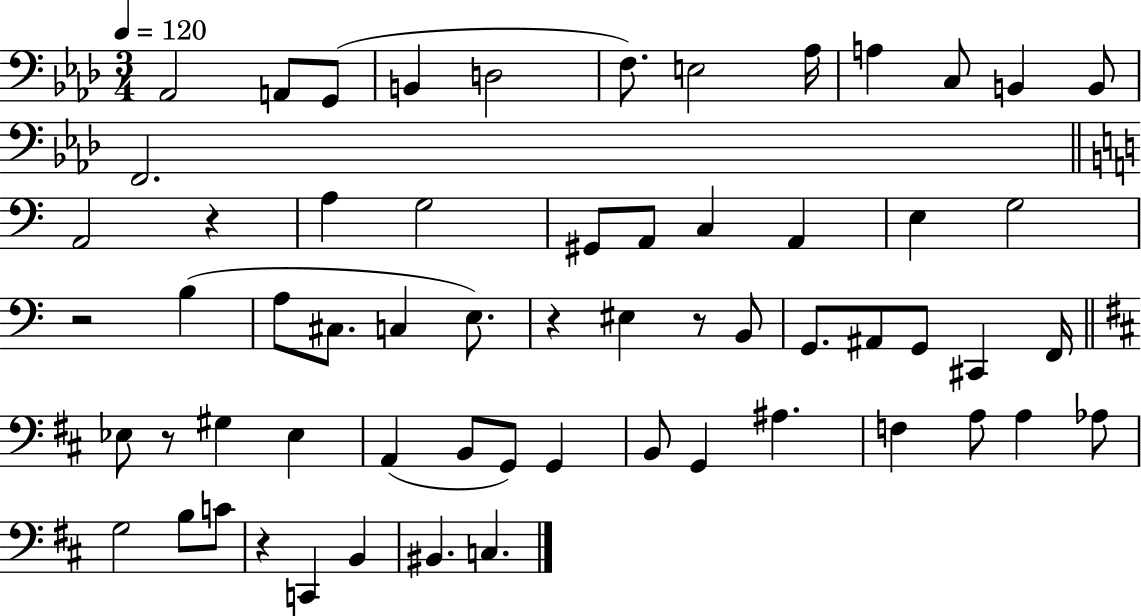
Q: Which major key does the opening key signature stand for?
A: Ab major